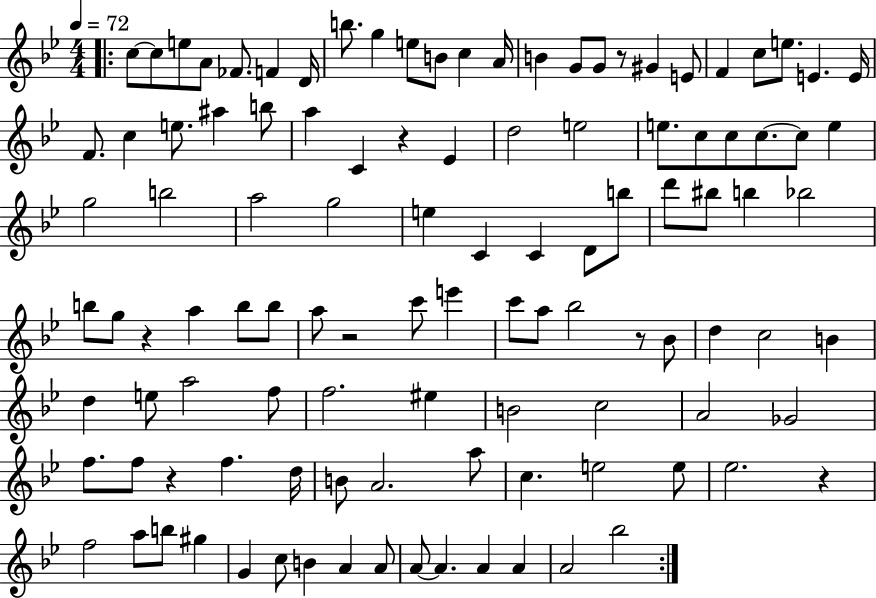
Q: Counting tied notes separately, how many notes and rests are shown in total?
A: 110